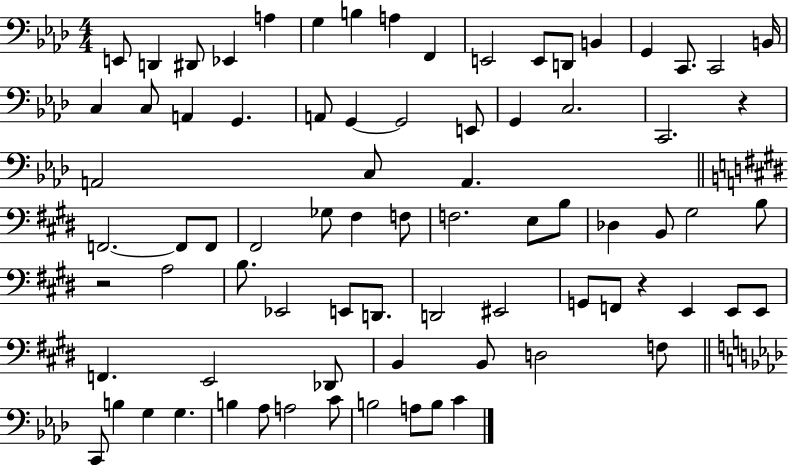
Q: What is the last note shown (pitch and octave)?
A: C4